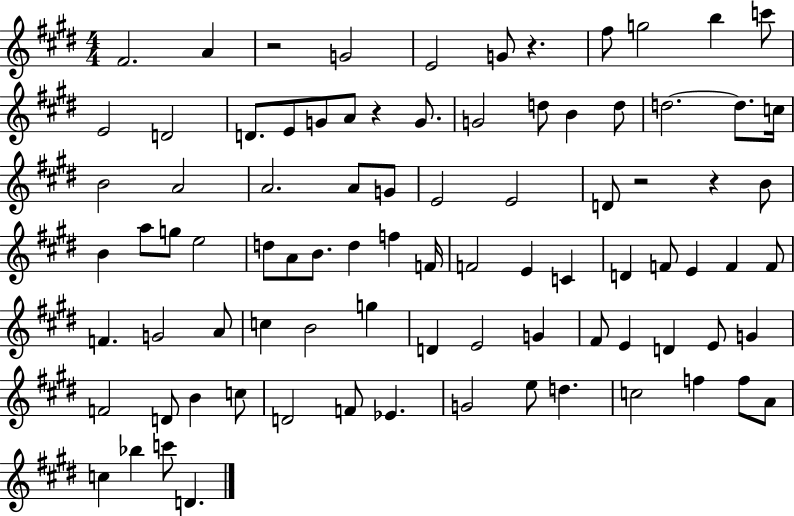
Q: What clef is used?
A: treble